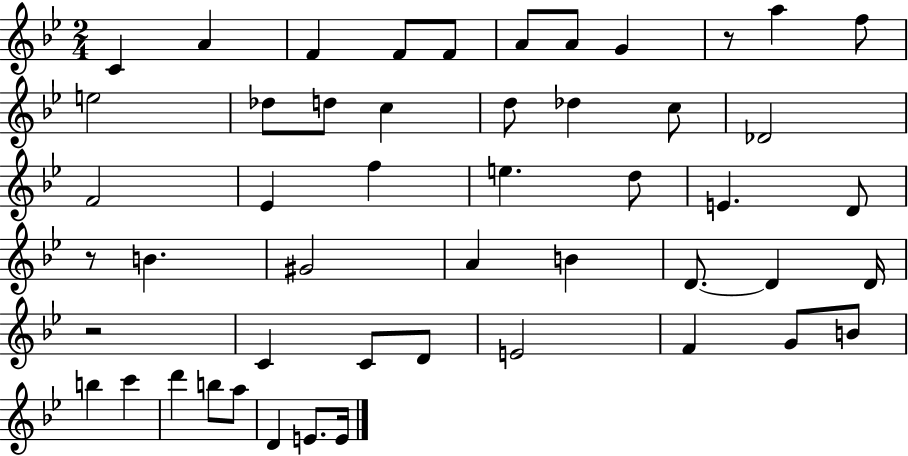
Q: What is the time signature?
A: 2/4